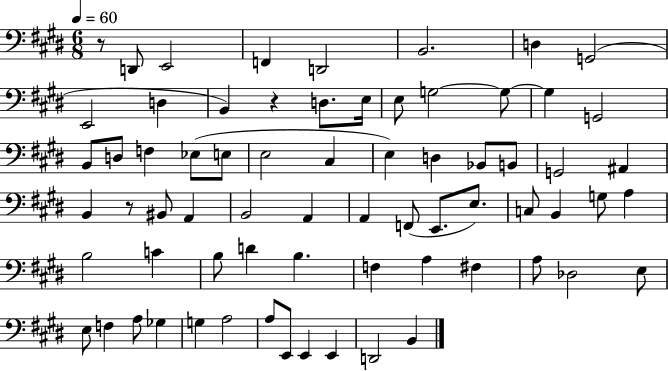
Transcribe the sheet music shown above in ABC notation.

X:1
T:
M:6/8
L:1/8
Q:1/4=60
K:E clef=bass
z =D,, E,,4 | =F,,2 =D,,4 | B,,6 | =D,2 (=G,,4 |
E,,4 =D,2 | B,,2) z2 =D,3/2 E,/2 | E, =G,4- =G,- | =G,2 =G,,4 |
B,, =D, =F,2 (_E, =E, | E,4 C,2 | E,2) =D,2 _B,, =B,, | =G,,4 ^A,,2 |
B,,2 z ^B,, A,,2 | B,,4 A,,2 | A,,2 (=F,, E,,3/2 E,3/2) | =C, B,,2 =G, A,2 |
B,4 =C2 | B, =D2 B,3 | =F,2 A,2 ^F,2 | A, _D,4 E, |
E, =F,2 A, _G,2 | =G,2 A,4 | A, E,, E,,2 E,,2 | =D,,4 B,,2 |]